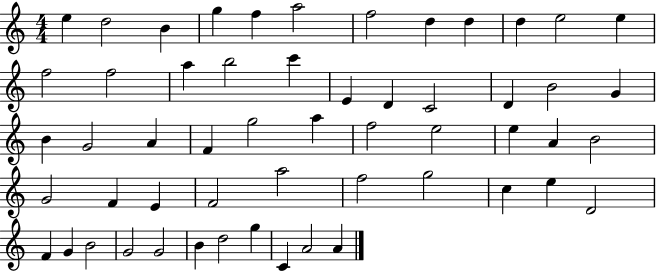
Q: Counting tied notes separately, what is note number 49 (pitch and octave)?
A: G4